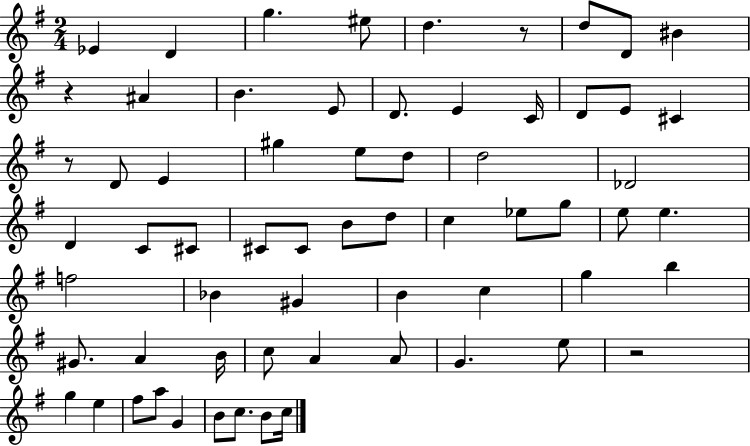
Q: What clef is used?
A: treble